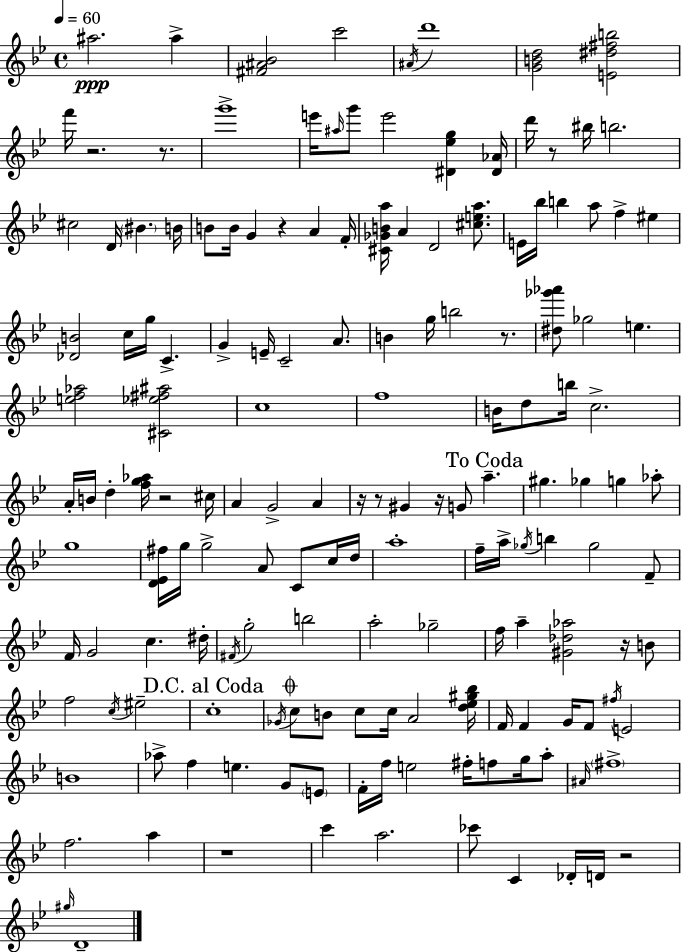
A#5/h. A#5/q [F#4,A#4,Bb4]/h C6/h {A#4/s} D6/w [G4,B4,D5]/h [E4,D#5,F#5,B5]/h F6/s R/h. R/e. G6/w E6/s {A#5/s} G6/e E6/h [D#4,Eb5,G5]/q [D#4,Ab4]/s D6/s R/e B#5/s B5/h. C#5/h D4/s B#4/q. B4/s B4/e B4/s G4/q R/q A4/q F4/s [C#4,Gb4,B4,A5]/s A4/q D4/h [C#5,E5,A5]/e. E4/s Bb5/s B5/q A5/e F5/q E#5/q [Db4,B4]/h C5/s G5/s C4/q. G4/q E4/s C4/h A4/e. B4/q G5/s B5/h R/e. [D#5,Gb6,Ab6]/e Gb5/h E5/q. [E5,F5,Ab5]/h [C#4,Eb5,F#5,A#5]/h C5/w F5/w B4/s D5/e B5/s C5/h. A4/s B4/s D5/q [F5,G5,Ab5]/s R/h C#5/s A4/q G4/h A4/q R/s R/e G#4/q R/s G4/e A5/q. G#5/q. Gb5/q G5/q Ab5/e G5/w [D4,Eb4,F#5]/s G5/s G5/h A4/e C4/e C5/s D5/s A5/w F5/s A5/s {Gb5/s} B5/q Gb5/h F4/e F4/s G4/h C5/q. D#5/s {F#4/s} G5/h B5/h A5/h Gb5/h F5/s A5/q [G#4,Db5,Ab5]/h R/s B4/e F5/h {C5/s} E#5/h C5/w {Gb4/s} C5/e B4/e C5/e C5/s A4/h [D5,Eb5,G#5,Bb5]/s F4/s F4/q G4/s F4/e {F#5/s} E4/h B4/w Ab5/e F5/q E5/q. G4/e E4/e F4/s F5/s E5/h F#5/s F5/e G5/s A5/e {A#4/s} F#5/w F5/h. A5/q R/w C6/q A5/h. Cb6/e C4/q Db4/s D4/s R/h {G#5/s} D4/w